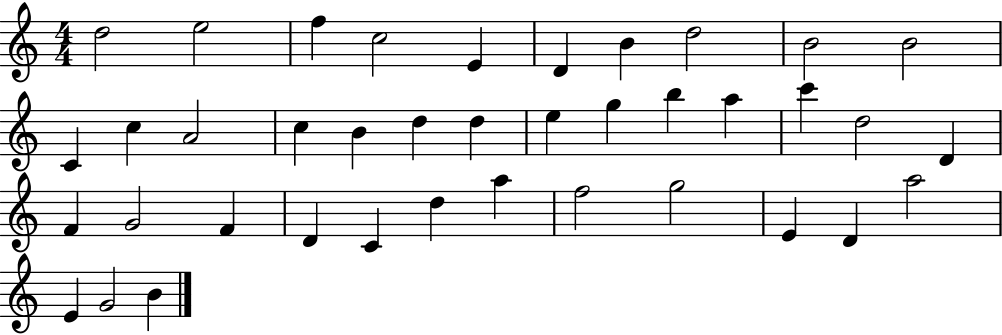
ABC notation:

X:1
T:
M:4/4
L:1/8
K:C
d4 e4 | f2 c4 E2 | D2 B2 d4 | B4 B4 |
C2 c2 A4 | c2 B2 d2 d2 | e2 g2 b2 a2 | c'2 d4 D2 |
F2 G4 F2 | D2 C2 d2 a2 | f4 g4 | E2 D2 a4 |
E2 G4 B2 |]